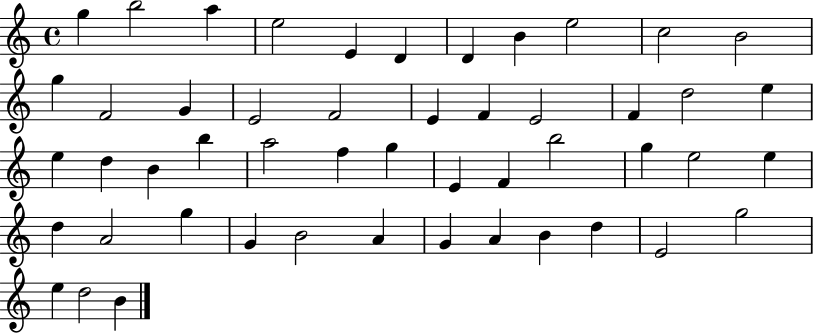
X:1
T:
M:C
L:1/8
K:C
g2 b4 a2 | e4 E2 D2 | D2 B2 e4 | c4 B4 |
g2 F4 G2 | E4 F4 | E2 F2 E4 | F2 d4 e2 |
e2 d2 B2 b2 | a4 f2 g2 | E2 F2 b4 | g2 e4 e2 |
d2 A4 g2 | G2 B4 A2 | G2 A2 B2 d2 | E4 g4 |
e2 d4 B2 |]